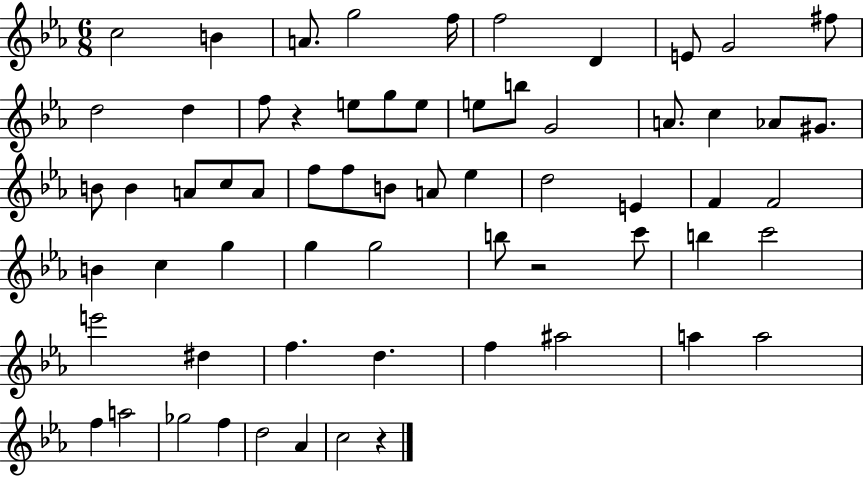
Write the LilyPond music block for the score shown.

{
  \clef treble
  \numericTimeSignature
  \time 6/8
  \key ees \major
  c''2 b'4 | a'8. g''2 f''16 | f''2 d'4 | e'8 g'2 fis''8 | \break d''2 d''4 | f''8 r4 e''8 g''8 e''8 | e''8 b''8 g'2 | a'8. c''4 aes'8 gis'8. | \break b'8 b'4 a'8 c''8 a'8 | f''8 f''8 b'8 a'8 ees''4 | d''2 e'4 | f'4 f'2 | \break b'4 c''4 g''4 | g''4 g''2 | b''8 r2 c'''8 | b''4 c'''2 | \break e'''2 dis''4 | f''4. d''4. | f''4 ais''2 | a''4 a''2 | \break f''4 a''2 | ges''2 f''4 | d''2 aes'4 | c''2 r4 | \break \bar "|."
}